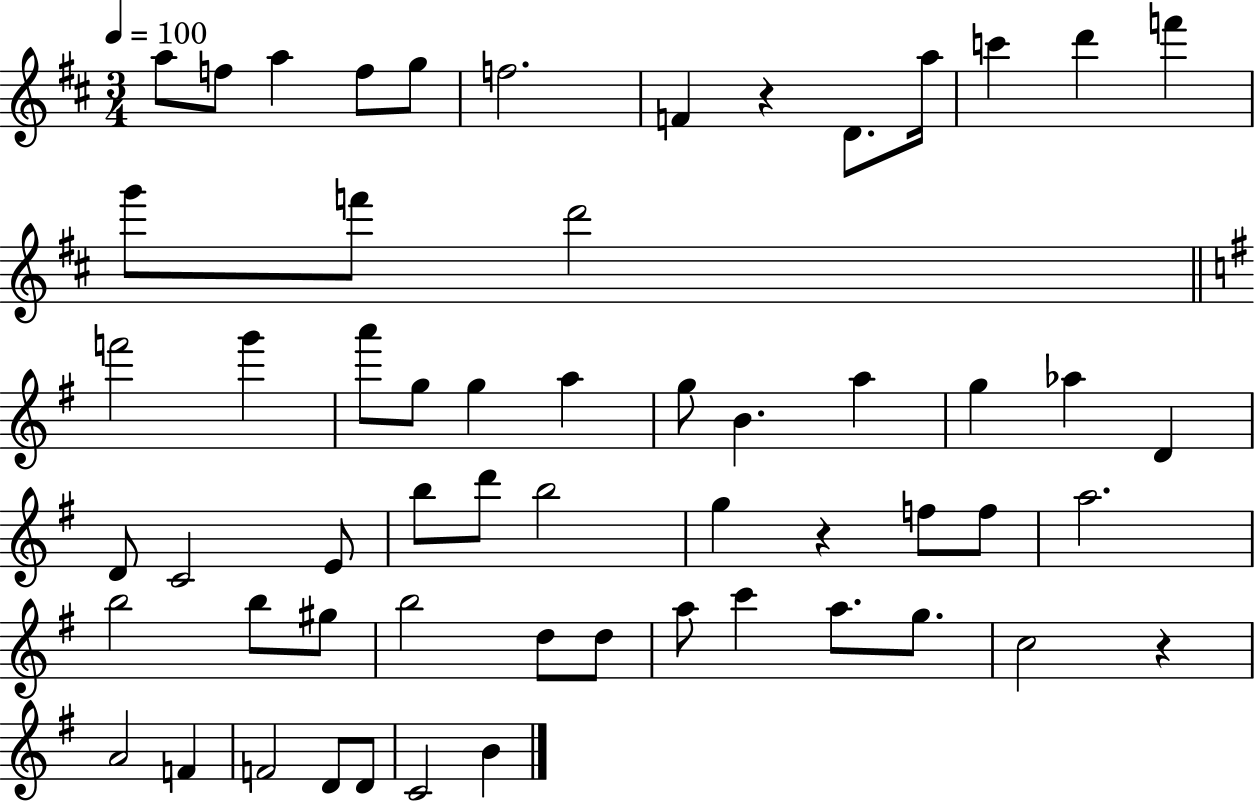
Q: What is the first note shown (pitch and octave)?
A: A5